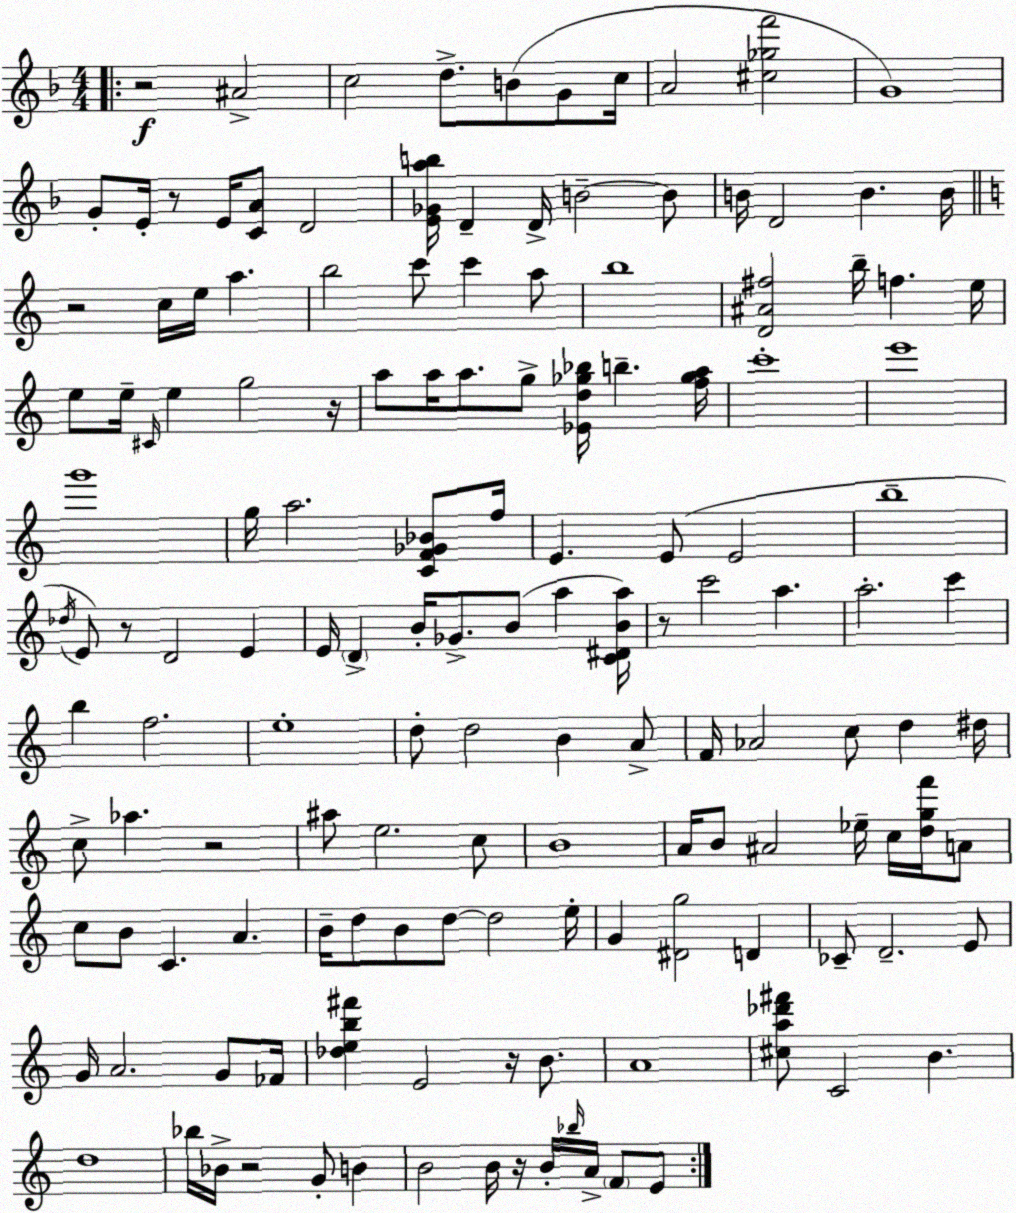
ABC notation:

X:1
T:
M:4/4
L:1/8
K:F
|: !f!z4 !accent!^A4 | c4 !accent!d3/2 (=B G c/2 | A4 [^c_gf']4 | G8) |
.G .E/2 z E/2 [CA] D4 | [E_Ga=b]/2 !tenuto!D2 !accent!D/2 !tenuto!=B4- =B | =B/2 D4 =B3 =B/2 ||
K:Am
z4 c/2 e/2 a3 | b4 c' c'2 a | b8 | [D^A^f]4 !tenuto!b/2 =f3 e/2 |
e !tenuto!e/2 {^C/2} e2 g4 z/2 | a a/2 a3/2 !accent!g [_Ed_g_b]/2 !tenuto!=b3 [f_ga]/2 | .c'8 | e'8 |
g'8 | g/2 a6 [CF_G_B] f/2 | E3 (E E4 | !tenuto!b8 |
{/_d/2} E) z =D4 E2 | E/2 !accent!D2 .B/2 !accent!_G3/2 (B a2 [C^DBa]/2) | z c'4 a3 | .a6 c'2 |
b2 f6 | .e8 | .d d4 B2 !accent!A | F/2 _A4 c d2 ^d/2 |
!accent!c _a3 z4 | ^a e6 c | B8 | A/2 B ^A4 !tenuto!_e/2 c/2 [dgf']/2 =A |
c B C3 A3 | !tenuto!B/2 d B d- d4 .e/2 | G2 [^Dg]4 =D2 | !tenuto!_C !tenuto!D6 E |
G/2 A6 G _F/2 | [_deb^f']2 E4 z/2 B3/2 | A8 | [^ca_d'^f'] =C4 B3 |
d8 | _b/2 !accent!_B/2 z4 .G =B2 | B4 B/2 z/2 .B/2 {_b/2} !accent!A/2 F E :|